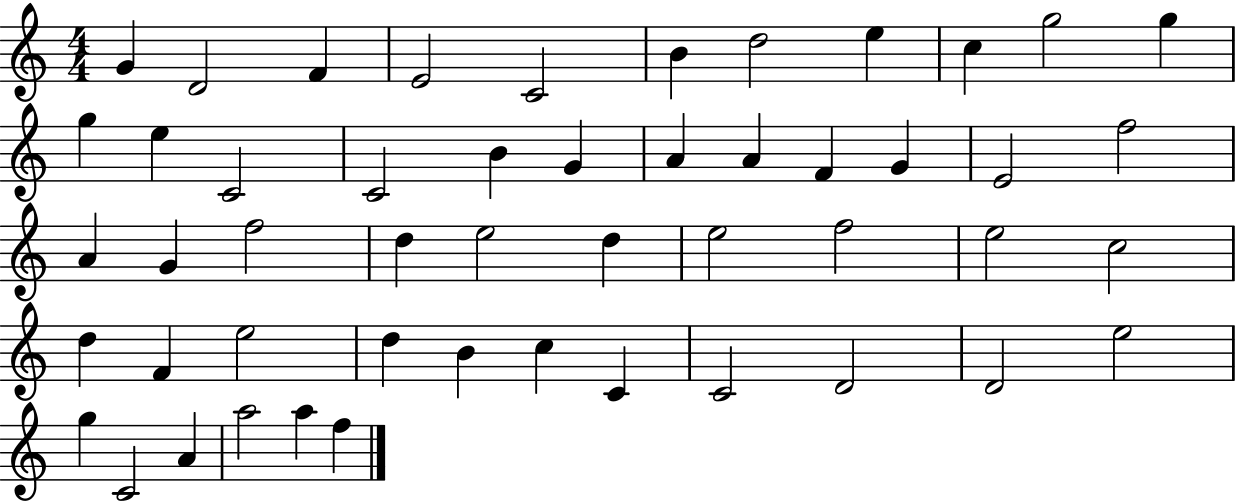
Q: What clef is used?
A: treble